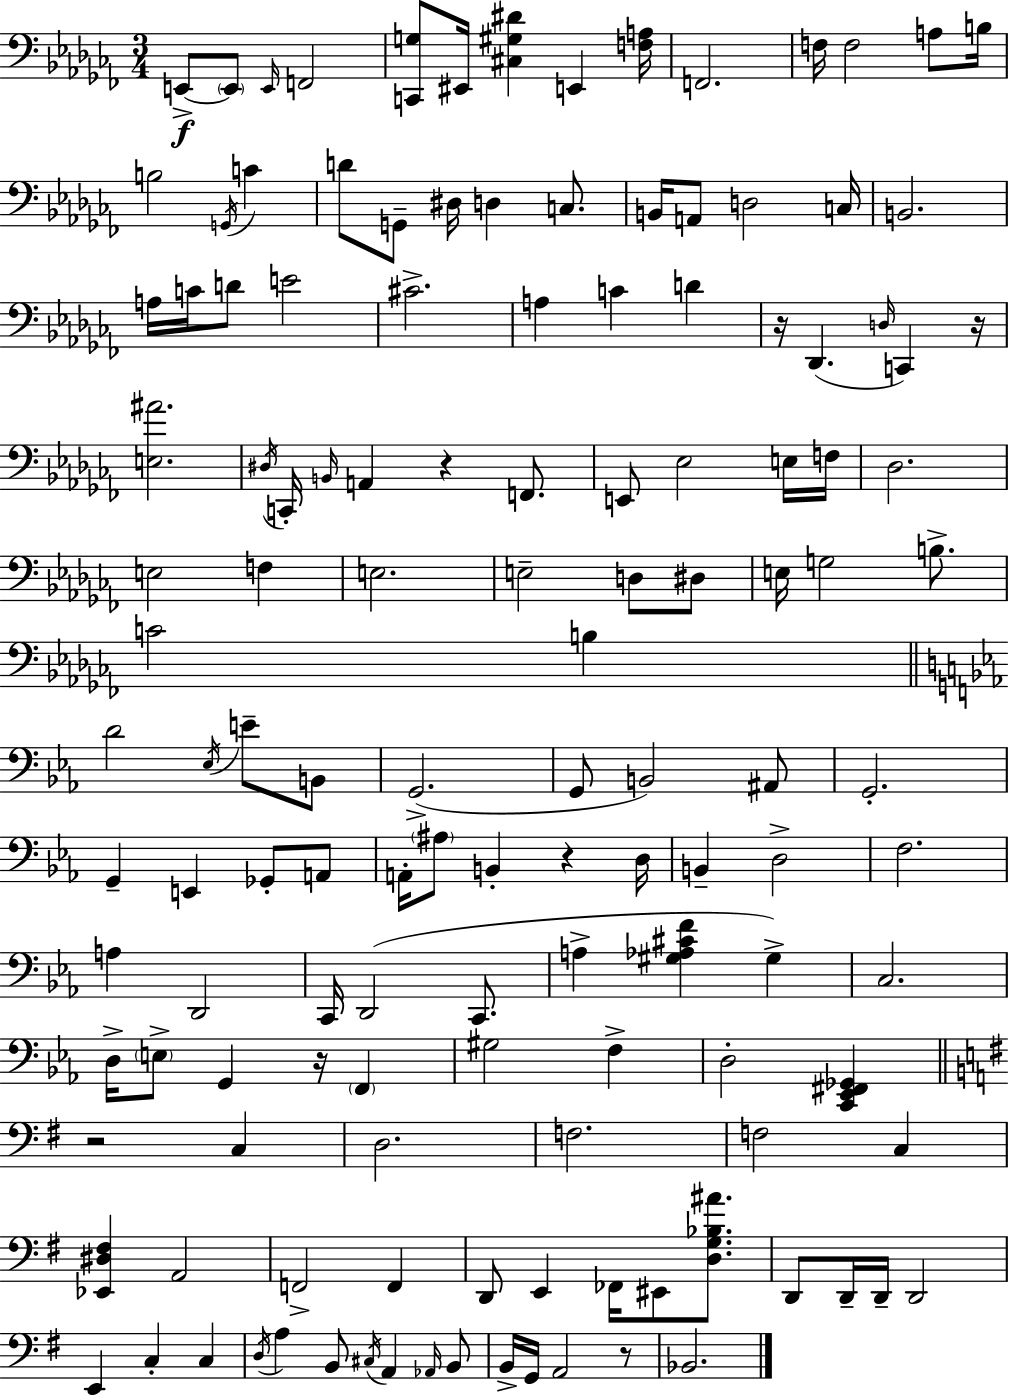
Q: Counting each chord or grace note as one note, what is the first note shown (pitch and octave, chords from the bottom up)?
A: E2